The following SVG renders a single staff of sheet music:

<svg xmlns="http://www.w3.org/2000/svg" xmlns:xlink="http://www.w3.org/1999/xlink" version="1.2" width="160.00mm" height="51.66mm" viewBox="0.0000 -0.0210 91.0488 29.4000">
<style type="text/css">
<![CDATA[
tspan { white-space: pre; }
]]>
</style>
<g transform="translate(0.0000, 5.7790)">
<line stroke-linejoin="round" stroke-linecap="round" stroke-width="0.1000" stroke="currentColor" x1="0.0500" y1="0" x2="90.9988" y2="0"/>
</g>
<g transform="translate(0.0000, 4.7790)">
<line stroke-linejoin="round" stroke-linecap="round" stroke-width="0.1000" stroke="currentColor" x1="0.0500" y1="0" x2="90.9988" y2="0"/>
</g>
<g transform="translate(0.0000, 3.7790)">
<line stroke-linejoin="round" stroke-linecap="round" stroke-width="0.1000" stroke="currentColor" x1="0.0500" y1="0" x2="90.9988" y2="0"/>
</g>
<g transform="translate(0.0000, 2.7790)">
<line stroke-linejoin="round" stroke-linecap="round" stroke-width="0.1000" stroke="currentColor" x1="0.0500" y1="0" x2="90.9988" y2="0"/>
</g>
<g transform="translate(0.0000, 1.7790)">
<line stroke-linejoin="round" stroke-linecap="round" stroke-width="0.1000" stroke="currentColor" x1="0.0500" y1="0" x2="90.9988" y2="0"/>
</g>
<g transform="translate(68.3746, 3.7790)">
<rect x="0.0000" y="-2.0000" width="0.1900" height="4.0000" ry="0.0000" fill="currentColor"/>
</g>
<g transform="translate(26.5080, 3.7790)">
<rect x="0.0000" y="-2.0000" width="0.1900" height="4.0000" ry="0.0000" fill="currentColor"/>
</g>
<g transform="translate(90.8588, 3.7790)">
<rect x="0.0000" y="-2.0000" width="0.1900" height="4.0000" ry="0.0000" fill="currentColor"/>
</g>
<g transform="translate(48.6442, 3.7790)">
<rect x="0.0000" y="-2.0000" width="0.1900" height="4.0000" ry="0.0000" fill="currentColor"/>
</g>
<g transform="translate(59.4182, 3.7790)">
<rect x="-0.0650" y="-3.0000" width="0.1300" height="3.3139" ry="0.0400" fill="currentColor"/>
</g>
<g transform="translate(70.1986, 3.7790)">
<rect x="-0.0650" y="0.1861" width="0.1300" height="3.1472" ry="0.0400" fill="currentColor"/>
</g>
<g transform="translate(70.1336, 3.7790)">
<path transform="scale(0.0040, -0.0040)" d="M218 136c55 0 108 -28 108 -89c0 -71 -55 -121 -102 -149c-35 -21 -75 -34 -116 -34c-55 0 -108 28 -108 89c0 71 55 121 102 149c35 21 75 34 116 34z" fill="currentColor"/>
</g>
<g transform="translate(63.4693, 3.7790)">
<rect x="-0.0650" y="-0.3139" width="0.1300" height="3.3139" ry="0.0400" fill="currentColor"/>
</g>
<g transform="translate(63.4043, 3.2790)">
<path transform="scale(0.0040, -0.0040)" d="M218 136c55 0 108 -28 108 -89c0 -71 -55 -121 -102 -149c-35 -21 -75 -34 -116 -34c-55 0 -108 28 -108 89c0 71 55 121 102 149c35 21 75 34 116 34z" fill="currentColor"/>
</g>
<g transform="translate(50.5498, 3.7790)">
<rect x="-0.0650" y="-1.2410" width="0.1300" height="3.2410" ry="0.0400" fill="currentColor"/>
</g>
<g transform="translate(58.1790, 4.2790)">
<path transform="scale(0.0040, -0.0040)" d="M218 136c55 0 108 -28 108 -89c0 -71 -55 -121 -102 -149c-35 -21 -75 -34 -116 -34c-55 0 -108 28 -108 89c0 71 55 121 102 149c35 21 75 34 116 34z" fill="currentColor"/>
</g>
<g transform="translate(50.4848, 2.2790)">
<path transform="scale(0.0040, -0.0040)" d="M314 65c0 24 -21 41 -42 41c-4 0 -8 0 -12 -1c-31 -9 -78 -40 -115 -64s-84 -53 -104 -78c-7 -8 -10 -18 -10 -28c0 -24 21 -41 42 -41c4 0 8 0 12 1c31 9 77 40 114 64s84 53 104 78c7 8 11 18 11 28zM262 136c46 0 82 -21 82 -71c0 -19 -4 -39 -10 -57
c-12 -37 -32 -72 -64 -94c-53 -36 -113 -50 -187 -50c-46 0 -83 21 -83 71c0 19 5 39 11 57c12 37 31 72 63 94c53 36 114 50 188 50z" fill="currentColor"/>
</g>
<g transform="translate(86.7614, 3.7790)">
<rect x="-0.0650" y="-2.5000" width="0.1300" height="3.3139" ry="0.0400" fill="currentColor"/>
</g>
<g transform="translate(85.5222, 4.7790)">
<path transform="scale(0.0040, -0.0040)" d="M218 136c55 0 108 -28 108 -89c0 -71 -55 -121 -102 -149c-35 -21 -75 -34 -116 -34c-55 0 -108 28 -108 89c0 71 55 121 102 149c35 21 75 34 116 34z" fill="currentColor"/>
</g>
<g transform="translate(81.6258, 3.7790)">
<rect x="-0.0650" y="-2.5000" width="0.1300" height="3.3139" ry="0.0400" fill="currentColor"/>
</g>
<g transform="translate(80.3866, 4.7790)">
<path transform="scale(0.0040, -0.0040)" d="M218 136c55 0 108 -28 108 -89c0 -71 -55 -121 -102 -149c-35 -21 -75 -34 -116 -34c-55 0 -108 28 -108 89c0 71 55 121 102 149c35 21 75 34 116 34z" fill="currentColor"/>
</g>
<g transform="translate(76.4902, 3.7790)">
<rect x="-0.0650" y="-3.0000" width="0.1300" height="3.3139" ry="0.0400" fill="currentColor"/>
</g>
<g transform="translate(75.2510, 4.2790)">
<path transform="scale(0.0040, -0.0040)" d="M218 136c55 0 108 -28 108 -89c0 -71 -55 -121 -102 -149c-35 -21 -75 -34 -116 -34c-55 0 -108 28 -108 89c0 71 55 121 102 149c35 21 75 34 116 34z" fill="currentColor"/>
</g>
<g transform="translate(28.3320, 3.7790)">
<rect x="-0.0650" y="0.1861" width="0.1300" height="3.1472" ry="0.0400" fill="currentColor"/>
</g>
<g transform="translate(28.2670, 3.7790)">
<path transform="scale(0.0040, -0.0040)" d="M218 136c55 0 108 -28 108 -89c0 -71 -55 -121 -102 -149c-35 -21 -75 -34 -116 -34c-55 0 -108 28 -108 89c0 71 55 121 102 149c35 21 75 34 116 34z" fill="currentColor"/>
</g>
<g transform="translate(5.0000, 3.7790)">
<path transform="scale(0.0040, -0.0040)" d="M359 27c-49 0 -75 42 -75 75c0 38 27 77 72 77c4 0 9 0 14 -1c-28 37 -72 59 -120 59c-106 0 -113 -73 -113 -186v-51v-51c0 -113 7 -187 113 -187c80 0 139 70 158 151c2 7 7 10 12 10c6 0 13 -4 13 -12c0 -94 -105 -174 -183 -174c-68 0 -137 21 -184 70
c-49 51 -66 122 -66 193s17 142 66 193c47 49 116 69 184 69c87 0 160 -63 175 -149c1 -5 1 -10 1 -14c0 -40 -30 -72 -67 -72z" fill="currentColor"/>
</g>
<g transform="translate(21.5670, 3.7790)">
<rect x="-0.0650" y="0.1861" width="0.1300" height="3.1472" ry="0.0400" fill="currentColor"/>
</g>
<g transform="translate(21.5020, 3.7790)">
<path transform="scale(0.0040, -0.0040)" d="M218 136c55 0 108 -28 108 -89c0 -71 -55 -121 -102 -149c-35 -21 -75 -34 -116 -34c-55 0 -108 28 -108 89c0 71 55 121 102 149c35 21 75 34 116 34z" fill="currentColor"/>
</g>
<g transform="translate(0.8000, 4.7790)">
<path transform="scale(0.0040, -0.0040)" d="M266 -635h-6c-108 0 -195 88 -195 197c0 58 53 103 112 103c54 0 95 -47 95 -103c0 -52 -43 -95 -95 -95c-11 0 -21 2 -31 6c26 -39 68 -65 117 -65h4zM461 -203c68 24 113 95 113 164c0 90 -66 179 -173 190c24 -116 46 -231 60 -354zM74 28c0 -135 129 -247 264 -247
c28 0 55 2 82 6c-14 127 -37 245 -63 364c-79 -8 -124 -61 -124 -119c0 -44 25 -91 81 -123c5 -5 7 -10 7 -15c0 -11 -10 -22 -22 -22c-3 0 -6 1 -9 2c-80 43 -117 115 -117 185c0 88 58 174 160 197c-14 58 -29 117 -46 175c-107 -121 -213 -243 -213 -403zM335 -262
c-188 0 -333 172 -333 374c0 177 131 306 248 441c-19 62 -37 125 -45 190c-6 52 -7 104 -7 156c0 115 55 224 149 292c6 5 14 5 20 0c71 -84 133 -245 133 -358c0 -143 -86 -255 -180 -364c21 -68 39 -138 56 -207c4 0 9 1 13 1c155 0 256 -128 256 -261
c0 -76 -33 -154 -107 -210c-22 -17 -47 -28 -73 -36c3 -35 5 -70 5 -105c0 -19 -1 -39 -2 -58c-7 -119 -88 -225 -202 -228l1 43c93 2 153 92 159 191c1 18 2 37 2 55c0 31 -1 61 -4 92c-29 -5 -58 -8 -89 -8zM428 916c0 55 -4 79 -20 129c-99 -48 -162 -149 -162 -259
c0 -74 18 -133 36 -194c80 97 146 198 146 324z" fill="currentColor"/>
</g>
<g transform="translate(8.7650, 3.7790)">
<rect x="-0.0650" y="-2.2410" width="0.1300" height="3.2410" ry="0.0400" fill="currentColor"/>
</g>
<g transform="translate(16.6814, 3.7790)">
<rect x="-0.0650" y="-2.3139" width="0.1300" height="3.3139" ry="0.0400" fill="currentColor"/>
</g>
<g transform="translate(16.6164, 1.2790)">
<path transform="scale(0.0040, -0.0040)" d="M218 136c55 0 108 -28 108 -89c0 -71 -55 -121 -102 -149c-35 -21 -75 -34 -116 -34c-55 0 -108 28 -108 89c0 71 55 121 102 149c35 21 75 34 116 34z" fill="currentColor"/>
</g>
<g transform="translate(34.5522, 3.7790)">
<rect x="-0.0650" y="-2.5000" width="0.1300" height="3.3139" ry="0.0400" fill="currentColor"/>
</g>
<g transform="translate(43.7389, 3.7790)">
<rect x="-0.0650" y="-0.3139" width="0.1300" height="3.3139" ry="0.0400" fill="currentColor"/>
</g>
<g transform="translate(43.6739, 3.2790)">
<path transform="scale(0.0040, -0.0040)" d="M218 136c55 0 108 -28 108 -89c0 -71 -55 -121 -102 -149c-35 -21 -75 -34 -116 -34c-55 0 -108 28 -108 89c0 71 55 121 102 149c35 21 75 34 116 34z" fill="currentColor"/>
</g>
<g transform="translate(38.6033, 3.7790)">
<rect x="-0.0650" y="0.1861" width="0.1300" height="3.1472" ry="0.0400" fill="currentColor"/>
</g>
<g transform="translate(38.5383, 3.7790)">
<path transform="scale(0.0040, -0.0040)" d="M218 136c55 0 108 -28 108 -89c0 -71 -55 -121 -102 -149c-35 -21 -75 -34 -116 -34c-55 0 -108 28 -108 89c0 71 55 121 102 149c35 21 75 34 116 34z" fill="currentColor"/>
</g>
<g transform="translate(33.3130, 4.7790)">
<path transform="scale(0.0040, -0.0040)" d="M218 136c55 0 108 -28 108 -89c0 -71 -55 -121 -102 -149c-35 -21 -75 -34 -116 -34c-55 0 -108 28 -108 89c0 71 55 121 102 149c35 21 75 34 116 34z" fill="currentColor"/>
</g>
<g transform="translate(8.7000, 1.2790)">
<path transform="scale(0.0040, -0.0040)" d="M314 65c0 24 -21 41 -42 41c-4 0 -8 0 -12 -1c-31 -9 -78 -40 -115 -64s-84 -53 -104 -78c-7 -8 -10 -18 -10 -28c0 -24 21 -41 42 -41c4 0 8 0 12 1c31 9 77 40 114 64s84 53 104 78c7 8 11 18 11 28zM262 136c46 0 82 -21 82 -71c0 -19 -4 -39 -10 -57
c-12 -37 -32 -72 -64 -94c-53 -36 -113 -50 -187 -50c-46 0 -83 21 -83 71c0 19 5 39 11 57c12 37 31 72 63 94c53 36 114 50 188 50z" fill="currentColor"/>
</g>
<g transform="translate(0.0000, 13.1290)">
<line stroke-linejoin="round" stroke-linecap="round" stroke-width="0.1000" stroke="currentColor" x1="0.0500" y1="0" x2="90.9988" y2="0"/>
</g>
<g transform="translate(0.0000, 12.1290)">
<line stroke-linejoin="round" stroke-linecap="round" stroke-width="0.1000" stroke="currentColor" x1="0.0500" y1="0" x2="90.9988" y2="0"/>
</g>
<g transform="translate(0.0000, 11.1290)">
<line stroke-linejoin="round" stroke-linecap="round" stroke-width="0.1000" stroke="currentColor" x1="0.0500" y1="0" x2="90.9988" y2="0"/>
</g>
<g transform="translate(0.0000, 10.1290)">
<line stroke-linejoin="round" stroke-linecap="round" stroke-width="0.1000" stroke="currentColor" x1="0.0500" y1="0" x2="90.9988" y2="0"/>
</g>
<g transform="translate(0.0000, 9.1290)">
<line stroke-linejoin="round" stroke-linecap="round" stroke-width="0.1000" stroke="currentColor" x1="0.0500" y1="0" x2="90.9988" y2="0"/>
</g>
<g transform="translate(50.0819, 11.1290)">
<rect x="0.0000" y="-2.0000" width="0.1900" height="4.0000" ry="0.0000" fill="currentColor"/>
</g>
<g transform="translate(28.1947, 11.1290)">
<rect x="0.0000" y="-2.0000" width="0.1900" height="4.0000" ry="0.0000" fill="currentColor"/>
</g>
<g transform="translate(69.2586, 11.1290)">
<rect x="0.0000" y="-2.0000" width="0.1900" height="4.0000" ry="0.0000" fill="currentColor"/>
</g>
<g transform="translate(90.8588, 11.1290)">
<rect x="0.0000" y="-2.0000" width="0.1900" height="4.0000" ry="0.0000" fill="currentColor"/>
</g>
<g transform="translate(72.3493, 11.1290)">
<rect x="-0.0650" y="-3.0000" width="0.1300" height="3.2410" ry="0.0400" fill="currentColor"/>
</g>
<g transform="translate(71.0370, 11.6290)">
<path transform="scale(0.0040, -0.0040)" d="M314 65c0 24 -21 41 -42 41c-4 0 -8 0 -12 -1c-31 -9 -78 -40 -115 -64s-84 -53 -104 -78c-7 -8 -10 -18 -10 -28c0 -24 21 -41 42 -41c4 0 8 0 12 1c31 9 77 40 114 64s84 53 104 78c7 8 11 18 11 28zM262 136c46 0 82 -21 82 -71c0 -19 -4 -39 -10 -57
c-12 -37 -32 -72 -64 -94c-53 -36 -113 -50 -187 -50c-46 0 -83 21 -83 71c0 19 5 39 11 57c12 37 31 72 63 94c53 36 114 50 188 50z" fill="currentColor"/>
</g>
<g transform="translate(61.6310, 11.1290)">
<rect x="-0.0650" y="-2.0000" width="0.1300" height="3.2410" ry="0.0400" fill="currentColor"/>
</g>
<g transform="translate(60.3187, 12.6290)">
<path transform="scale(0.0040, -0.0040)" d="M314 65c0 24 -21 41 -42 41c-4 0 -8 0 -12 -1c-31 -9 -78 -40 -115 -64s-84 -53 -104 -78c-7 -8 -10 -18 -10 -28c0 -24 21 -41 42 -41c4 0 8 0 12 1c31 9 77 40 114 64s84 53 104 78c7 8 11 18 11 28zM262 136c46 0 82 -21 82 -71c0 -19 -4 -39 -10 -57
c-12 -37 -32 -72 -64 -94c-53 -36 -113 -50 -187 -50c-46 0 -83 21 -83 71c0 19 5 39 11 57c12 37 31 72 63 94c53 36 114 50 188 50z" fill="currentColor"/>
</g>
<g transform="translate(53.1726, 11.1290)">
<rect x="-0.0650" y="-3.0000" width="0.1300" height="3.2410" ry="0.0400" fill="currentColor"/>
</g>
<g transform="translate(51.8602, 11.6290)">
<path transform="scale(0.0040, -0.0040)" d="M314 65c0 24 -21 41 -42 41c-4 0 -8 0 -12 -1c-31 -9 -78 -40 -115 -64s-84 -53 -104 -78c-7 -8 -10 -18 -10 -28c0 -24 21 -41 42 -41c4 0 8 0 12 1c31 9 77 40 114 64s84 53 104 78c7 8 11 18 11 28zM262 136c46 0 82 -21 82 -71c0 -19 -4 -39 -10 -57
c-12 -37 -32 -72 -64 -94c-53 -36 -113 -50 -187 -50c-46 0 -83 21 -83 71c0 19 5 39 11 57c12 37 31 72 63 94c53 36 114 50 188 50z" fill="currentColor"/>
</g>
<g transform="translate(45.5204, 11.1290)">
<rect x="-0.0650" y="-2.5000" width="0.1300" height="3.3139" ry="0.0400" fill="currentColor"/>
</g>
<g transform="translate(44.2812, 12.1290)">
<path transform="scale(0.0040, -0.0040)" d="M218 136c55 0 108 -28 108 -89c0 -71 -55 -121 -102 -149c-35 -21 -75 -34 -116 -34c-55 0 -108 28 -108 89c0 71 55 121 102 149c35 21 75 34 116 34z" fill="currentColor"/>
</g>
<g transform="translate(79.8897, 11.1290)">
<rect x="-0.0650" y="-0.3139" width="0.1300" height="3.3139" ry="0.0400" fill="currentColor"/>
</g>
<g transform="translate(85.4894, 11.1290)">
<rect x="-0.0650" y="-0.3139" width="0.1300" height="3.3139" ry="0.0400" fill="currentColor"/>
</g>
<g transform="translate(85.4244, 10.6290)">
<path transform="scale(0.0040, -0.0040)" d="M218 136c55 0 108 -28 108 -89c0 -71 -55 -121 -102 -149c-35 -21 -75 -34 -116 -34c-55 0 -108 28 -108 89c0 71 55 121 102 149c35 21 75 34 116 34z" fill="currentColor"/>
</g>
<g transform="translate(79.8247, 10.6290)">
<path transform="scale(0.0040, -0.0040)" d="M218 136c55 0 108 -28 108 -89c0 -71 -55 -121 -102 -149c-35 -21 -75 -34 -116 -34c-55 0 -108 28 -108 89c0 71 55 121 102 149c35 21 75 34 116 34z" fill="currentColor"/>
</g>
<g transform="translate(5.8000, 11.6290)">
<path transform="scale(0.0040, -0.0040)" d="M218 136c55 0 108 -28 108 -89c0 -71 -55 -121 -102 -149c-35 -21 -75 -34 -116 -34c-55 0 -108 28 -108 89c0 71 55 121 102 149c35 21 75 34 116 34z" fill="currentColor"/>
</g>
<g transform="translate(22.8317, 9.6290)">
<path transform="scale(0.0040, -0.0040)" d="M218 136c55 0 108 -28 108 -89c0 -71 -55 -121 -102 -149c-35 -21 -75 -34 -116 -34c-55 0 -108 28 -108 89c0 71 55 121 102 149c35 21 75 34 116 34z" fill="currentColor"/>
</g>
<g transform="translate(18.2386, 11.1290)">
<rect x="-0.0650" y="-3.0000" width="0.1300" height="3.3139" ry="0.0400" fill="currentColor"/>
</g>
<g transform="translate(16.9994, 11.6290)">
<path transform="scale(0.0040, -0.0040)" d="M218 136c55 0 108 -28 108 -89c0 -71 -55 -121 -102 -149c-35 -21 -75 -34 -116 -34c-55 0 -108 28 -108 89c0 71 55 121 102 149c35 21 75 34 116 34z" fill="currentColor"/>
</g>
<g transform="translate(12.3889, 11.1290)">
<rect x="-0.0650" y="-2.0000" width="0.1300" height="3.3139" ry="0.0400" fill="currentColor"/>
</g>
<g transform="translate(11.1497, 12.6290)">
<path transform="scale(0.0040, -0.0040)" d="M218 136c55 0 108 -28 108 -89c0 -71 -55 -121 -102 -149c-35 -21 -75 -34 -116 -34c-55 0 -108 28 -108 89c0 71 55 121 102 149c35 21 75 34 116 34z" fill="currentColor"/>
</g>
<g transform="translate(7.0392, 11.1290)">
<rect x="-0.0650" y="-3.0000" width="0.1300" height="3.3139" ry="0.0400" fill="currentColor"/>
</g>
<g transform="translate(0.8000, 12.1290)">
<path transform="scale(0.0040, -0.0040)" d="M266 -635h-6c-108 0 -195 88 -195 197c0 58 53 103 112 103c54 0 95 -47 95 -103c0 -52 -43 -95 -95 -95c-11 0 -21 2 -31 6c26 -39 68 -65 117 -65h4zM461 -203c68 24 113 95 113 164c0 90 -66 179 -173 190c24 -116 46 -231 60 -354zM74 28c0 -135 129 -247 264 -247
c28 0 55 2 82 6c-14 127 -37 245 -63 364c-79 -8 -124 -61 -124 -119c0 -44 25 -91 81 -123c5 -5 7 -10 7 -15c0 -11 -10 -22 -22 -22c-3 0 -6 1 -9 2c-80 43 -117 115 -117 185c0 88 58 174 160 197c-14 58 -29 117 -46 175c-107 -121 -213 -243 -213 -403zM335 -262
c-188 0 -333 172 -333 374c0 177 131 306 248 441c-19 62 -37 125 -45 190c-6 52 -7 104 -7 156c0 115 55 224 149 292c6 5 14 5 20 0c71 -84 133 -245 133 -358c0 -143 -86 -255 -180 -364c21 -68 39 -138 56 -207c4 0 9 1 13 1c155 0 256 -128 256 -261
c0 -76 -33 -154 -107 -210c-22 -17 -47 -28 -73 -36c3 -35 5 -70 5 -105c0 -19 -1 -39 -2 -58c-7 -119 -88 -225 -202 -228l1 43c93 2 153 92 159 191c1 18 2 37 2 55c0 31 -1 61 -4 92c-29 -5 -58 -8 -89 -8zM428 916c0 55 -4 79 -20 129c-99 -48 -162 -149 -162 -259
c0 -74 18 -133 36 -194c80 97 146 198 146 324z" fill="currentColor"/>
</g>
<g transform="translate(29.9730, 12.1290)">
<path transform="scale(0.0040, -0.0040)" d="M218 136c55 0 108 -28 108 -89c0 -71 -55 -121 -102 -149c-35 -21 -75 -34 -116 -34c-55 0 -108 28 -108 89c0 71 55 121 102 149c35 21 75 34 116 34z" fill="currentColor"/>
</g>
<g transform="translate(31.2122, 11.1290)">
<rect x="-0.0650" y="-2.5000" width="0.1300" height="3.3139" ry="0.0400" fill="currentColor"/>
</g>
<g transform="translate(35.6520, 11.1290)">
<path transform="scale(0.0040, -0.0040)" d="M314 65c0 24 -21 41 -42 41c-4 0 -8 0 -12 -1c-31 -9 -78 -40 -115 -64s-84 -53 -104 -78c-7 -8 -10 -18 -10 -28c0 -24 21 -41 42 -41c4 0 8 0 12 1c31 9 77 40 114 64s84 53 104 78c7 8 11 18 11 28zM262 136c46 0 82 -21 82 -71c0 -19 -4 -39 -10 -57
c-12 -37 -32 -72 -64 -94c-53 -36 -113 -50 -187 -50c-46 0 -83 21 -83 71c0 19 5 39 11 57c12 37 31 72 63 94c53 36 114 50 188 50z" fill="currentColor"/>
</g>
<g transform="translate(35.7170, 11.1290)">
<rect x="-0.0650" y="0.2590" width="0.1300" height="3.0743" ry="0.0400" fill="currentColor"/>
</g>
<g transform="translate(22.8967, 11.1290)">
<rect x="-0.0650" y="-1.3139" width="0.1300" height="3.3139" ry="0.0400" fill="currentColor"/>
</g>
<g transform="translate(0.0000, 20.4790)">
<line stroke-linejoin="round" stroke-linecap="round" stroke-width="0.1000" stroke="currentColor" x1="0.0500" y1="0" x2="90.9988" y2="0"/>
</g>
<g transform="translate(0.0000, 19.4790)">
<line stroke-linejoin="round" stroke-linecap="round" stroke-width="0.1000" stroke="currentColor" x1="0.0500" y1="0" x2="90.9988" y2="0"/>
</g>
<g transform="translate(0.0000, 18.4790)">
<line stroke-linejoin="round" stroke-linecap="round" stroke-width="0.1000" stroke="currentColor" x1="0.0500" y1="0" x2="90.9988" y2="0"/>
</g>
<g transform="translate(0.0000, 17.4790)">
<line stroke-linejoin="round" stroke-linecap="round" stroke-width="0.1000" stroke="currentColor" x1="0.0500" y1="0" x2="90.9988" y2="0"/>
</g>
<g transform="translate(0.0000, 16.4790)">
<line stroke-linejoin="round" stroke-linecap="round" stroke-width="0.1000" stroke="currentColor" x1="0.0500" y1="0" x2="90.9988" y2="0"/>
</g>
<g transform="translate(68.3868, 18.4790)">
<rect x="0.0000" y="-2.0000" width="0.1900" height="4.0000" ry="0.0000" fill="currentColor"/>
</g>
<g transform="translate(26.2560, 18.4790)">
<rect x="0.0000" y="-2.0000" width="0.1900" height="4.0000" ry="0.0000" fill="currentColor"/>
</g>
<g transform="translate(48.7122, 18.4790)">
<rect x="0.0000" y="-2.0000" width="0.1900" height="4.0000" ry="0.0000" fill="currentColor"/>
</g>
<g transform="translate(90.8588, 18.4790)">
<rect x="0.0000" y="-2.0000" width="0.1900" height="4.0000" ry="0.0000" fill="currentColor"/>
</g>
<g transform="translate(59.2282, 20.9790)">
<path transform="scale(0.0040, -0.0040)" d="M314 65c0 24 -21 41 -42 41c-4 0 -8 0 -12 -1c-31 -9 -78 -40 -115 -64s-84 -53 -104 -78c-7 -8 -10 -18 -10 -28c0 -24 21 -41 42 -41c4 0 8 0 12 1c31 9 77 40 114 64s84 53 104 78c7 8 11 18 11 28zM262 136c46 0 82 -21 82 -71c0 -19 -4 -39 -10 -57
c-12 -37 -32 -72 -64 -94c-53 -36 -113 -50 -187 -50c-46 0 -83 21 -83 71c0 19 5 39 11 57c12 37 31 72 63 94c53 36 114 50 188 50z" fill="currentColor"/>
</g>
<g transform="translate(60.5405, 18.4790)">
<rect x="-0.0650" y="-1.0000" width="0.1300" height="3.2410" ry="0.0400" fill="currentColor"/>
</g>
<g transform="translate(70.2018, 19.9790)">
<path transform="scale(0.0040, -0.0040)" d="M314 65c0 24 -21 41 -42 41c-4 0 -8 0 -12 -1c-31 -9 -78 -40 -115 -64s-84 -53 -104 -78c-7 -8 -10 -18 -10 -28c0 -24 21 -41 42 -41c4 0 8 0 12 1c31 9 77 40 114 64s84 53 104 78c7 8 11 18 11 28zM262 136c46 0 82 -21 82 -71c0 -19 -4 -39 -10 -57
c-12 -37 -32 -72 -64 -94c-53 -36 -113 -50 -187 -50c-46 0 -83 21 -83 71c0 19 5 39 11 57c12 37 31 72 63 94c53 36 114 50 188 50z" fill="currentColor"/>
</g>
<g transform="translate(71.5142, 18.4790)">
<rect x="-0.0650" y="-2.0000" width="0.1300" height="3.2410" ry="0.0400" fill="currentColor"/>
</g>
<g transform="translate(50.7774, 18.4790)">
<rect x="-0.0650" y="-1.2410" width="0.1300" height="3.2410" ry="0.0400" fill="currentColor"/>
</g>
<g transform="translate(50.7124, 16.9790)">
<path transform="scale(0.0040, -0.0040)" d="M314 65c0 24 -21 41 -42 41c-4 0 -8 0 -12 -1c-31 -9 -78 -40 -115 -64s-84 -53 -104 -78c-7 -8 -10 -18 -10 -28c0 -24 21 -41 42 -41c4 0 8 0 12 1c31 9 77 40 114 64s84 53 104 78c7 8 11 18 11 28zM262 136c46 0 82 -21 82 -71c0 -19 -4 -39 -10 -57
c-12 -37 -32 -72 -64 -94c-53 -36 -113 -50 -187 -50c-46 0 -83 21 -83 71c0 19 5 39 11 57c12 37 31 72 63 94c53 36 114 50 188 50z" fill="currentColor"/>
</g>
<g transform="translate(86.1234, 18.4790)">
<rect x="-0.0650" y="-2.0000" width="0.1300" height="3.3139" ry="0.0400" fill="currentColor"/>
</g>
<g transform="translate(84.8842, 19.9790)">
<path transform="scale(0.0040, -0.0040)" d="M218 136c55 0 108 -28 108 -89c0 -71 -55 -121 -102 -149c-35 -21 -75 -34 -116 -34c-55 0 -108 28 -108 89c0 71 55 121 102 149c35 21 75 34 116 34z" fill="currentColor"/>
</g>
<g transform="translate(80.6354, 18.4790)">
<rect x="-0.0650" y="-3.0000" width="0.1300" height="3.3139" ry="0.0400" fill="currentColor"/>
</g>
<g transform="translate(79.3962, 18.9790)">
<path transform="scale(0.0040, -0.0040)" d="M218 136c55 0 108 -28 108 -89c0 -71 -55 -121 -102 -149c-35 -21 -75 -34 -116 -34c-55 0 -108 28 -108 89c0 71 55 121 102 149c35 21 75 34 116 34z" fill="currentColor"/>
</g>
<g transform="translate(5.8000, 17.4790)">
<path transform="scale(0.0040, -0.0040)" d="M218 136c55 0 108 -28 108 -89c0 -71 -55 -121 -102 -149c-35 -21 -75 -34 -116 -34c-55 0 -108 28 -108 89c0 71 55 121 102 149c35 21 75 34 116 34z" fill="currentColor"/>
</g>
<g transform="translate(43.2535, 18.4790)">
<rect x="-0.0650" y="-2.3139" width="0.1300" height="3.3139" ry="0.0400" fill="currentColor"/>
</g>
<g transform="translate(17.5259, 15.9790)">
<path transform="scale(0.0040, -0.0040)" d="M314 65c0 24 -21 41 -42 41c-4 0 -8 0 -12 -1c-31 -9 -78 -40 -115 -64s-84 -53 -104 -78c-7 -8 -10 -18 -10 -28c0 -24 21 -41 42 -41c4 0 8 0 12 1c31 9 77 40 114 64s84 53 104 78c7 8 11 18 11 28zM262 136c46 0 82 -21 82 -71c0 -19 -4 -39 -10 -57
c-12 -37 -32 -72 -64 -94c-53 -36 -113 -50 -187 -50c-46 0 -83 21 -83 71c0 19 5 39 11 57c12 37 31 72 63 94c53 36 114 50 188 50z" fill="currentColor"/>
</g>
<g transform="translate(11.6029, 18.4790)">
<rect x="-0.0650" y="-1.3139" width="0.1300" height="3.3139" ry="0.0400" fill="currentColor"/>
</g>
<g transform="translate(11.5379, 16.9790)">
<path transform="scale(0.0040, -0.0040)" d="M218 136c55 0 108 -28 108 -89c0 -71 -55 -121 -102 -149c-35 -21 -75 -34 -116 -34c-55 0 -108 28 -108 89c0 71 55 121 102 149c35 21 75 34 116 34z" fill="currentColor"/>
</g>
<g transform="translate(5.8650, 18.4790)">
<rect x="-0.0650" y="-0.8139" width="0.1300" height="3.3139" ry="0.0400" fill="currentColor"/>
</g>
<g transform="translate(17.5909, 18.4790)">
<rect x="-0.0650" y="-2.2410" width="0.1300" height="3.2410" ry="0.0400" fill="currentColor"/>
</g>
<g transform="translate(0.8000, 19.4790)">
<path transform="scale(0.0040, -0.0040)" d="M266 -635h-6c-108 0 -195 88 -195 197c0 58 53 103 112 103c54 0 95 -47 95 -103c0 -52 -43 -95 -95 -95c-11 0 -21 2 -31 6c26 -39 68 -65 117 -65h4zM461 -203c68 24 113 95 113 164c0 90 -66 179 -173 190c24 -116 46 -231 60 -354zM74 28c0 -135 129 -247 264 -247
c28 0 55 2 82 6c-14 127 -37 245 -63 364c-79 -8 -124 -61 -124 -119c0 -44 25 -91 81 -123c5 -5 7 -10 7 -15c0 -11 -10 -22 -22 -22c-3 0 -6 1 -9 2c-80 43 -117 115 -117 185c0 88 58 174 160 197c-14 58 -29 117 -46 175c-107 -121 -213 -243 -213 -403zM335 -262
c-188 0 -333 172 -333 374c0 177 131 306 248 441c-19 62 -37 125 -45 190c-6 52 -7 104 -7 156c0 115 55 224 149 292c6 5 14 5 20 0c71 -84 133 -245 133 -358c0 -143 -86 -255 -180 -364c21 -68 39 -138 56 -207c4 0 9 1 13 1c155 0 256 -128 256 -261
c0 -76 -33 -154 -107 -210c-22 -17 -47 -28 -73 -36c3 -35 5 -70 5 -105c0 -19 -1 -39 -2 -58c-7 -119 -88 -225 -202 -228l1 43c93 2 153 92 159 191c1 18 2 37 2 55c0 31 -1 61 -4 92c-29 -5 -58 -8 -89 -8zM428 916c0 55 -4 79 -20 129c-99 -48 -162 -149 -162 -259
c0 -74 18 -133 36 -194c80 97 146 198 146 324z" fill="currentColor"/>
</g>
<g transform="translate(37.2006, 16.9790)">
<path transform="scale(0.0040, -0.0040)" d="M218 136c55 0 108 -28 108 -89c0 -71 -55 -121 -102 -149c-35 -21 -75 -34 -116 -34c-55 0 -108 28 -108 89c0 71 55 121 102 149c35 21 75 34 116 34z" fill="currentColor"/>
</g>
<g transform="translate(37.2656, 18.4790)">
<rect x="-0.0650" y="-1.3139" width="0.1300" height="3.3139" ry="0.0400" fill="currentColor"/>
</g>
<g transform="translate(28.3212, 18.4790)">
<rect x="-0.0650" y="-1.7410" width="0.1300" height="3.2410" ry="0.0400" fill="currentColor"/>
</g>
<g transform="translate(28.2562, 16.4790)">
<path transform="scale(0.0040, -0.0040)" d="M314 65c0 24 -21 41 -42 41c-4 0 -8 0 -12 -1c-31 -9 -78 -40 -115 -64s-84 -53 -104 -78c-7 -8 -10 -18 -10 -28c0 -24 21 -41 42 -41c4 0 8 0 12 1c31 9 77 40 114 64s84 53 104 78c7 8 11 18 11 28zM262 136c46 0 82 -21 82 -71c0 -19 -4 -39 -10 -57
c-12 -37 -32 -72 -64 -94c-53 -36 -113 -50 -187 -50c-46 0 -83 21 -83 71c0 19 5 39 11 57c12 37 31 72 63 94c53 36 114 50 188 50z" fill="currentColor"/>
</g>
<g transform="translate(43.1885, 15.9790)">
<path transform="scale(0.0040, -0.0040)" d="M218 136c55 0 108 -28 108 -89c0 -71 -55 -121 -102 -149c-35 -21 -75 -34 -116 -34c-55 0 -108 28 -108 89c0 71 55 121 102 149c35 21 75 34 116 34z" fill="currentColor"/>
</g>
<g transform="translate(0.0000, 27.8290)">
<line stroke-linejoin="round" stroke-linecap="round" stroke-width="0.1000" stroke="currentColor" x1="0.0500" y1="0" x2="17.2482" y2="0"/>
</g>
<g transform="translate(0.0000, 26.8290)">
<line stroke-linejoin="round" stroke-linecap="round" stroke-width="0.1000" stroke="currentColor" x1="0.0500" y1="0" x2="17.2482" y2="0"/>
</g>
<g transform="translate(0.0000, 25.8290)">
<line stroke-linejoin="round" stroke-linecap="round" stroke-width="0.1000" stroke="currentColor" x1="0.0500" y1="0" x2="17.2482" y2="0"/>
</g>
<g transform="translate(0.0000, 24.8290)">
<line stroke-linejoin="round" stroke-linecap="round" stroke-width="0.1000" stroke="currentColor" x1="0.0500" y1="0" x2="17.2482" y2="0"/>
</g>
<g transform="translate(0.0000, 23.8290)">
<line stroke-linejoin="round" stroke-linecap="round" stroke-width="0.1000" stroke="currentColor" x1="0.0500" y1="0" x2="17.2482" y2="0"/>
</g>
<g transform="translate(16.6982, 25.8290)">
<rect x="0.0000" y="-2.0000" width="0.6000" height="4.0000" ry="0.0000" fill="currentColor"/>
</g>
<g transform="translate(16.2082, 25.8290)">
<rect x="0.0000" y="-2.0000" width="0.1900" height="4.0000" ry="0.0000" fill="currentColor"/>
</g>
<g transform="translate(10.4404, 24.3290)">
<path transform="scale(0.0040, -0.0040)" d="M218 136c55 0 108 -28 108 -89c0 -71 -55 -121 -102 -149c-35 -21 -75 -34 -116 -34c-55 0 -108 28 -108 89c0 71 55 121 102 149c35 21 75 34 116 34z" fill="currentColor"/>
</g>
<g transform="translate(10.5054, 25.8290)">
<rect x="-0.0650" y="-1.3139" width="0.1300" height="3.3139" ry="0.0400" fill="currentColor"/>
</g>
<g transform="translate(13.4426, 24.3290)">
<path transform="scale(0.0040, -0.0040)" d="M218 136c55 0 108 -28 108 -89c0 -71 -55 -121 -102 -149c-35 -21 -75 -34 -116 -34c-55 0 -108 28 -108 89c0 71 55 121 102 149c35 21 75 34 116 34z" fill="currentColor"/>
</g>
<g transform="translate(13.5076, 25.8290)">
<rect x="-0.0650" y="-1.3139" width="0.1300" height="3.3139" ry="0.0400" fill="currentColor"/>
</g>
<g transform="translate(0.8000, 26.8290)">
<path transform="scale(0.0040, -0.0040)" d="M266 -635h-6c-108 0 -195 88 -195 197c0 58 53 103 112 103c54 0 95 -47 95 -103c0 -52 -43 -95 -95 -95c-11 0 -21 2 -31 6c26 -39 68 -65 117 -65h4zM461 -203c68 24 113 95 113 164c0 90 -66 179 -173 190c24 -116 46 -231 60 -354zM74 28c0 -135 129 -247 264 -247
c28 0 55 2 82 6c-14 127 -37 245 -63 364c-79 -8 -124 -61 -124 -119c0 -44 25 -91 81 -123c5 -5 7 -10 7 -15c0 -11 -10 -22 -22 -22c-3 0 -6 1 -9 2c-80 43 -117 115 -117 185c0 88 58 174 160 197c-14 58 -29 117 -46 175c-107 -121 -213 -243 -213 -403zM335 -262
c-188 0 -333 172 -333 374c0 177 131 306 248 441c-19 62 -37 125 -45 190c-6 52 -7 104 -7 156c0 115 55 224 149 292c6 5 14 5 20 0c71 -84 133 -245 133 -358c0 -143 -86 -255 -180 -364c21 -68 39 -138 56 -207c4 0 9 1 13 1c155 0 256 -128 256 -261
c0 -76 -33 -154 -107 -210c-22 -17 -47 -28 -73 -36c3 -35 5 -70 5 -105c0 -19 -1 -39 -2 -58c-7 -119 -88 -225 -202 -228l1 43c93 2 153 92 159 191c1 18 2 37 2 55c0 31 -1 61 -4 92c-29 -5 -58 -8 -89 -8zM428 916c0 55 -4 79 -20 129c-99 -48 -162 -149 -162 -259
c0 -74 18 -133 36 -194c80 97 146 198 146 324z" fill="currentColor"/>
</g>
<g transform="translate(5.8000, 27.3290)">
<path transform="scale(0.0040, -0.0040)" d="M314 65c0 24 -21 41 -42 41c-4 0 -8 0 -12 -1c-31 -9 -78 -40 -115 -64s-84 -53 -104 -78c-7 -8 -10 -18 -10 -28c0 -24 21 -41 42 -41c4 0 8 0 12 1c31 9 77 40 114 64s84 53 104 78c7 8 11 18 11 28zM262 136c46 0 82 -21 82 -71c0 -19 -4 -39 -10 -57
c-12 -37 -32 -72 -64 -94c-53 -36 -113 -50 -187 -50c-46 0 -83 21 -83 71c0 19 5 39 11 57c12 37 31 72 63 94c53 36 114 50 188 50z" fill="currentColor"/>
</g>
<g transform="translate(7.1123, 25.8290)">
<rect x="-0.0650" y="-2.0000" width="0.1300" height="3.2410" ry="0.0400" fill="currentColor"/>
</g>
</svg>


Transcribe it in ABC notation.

X:1
T:
M:C
L:1/8
K:C
g4 g2 B2 | B2 G2 B2 c2 | e4 A2 c2 | B2 A2 G2 G2 |
A2 F2 A2 e2 | G2 B4 G2 | A4 F4 | A4 c2 c2 |
d2 e2 g4 | f4 e2 g2 | e4 D4 | F4 A2 F2 |
F4 e2 e2 |]